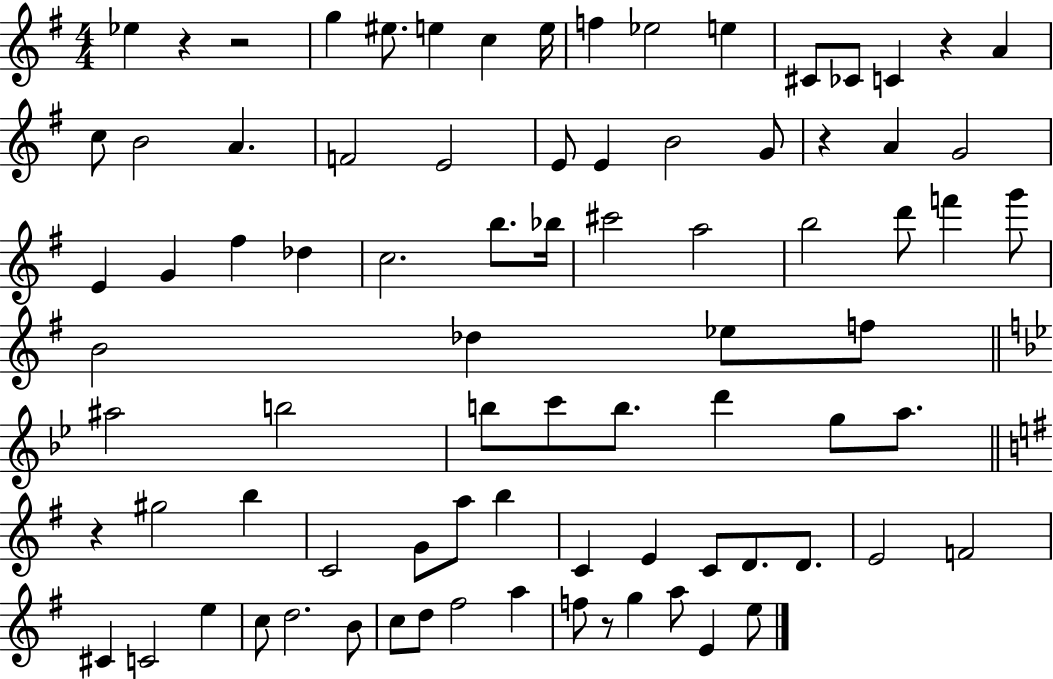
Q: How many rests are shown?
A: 6